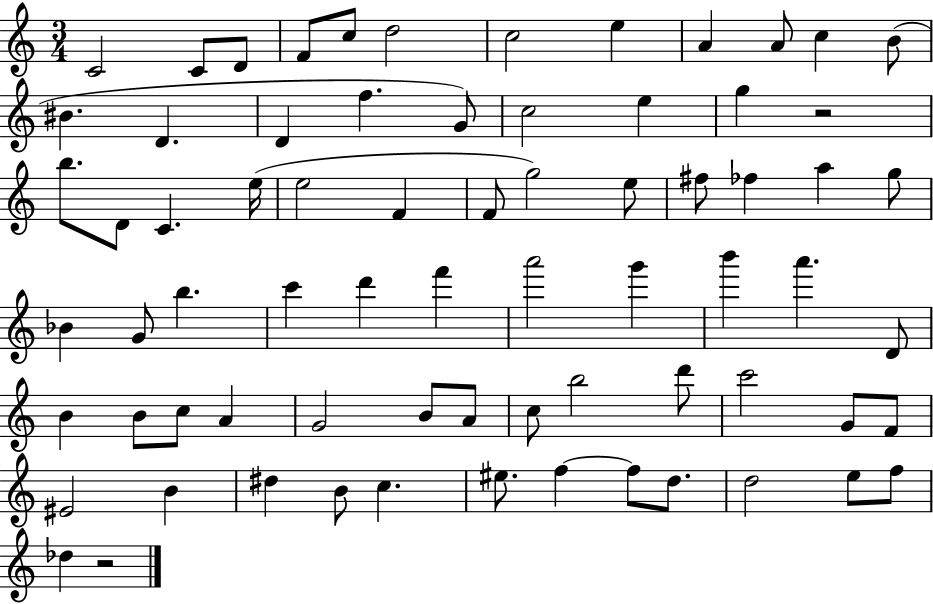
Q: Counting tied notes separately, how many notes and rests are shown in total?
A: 72